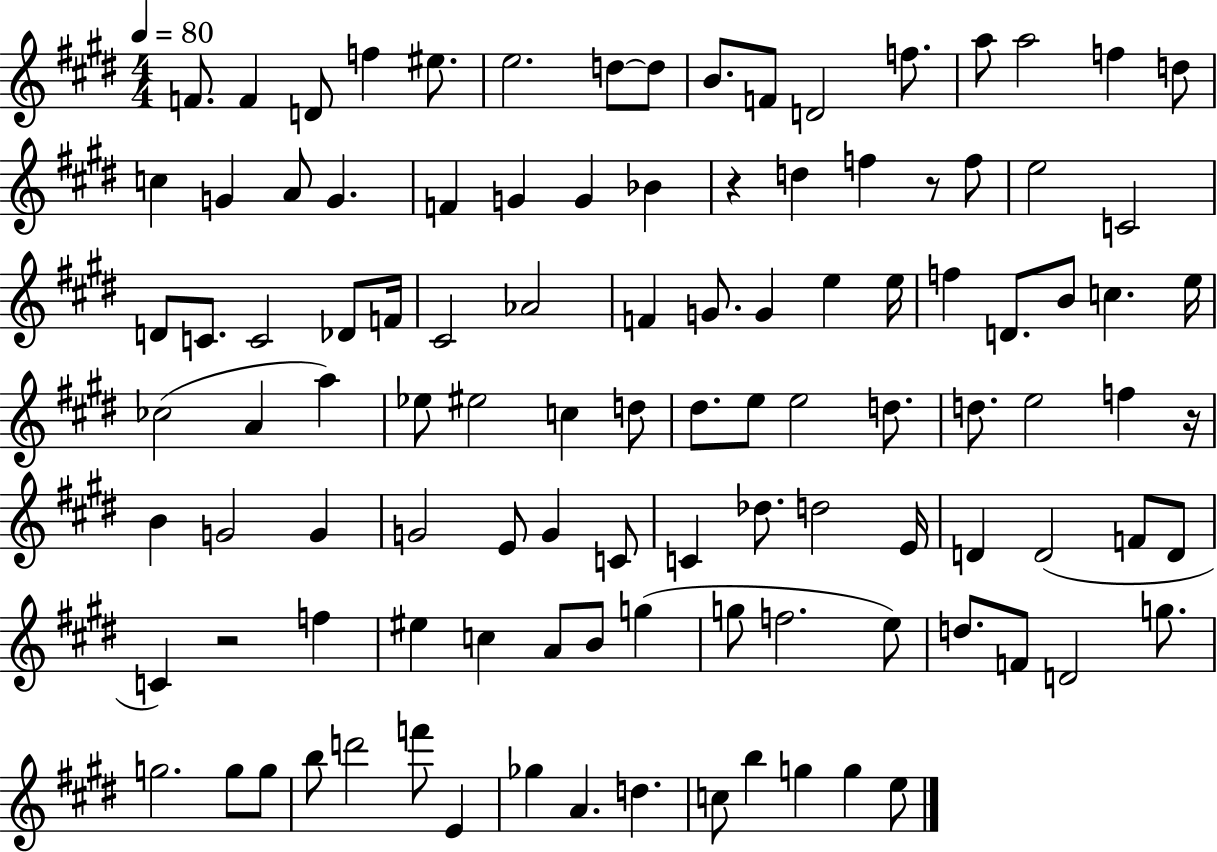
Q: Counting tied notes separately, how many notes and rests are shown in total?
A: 108